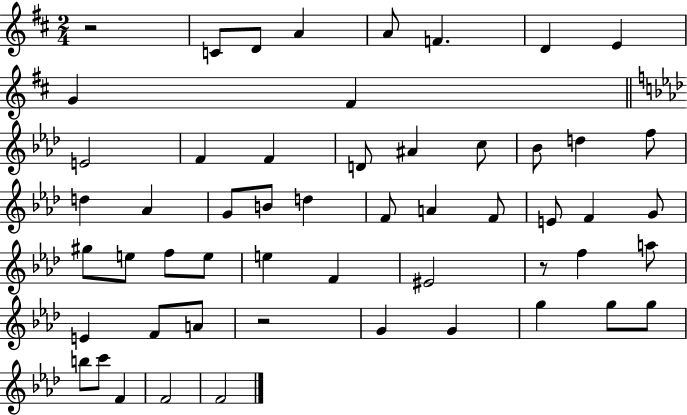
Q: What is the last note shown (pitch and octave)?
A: F4